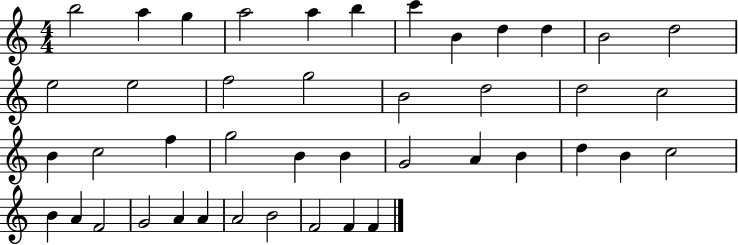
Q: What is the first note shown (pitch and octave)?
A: B5